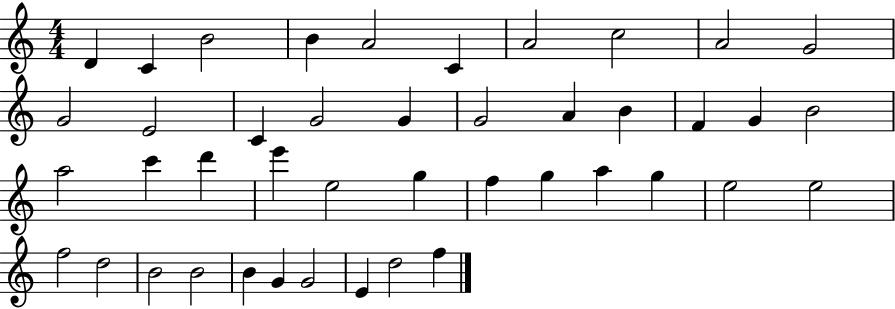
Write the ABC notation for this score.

X:1
T:
M:4/4
L:1/8
K:C
D2 C2 B4 | B2 A4 C2 | A4 c4 | A4 G4 |
G4 E4 | C2 G4 G2 | G4 A2 B2 | F2 G2 B4 |
a4 c'2 d'2 | e'2 e4 g2 | f2 g2 a2 g2 | e4 e4 |
f4 d4 | B4 B4 | B2 G2 G4 | E2 d4 f2 |]